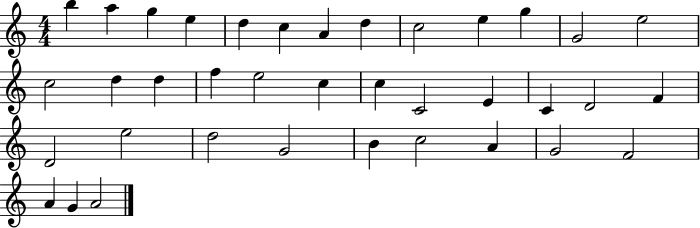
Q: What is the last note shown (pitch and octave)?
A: A4